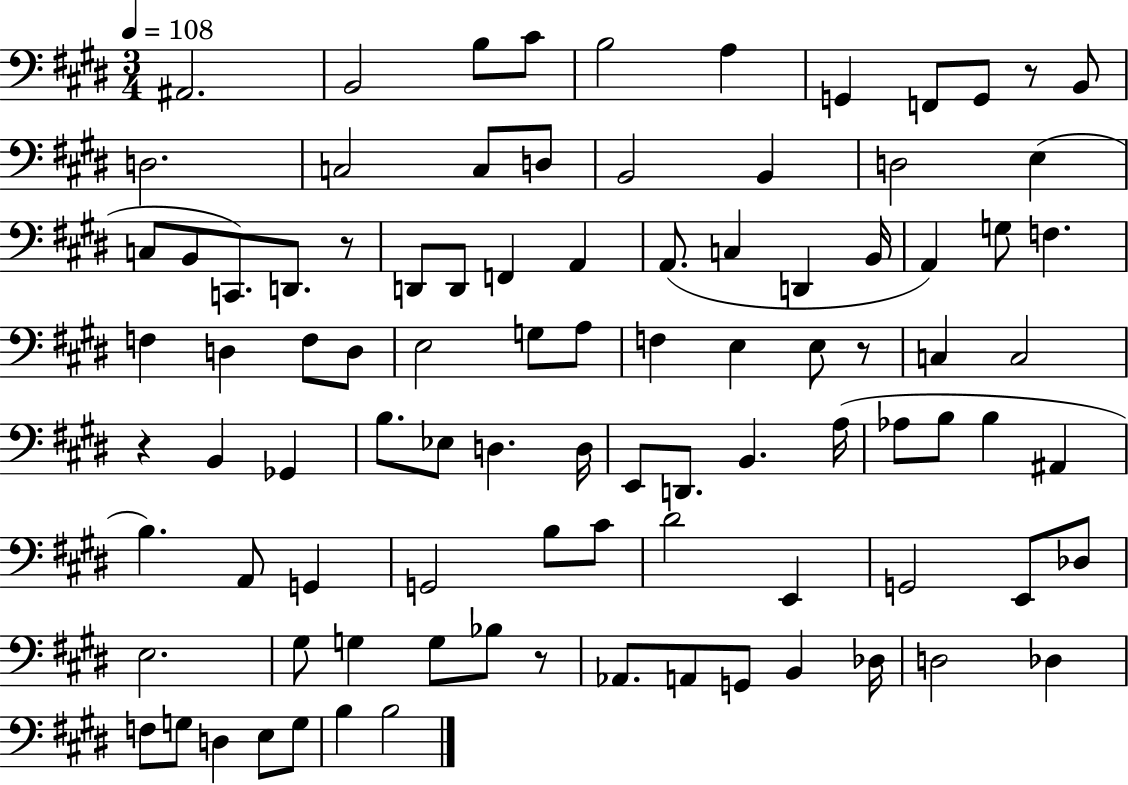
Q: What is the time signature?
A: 3/4